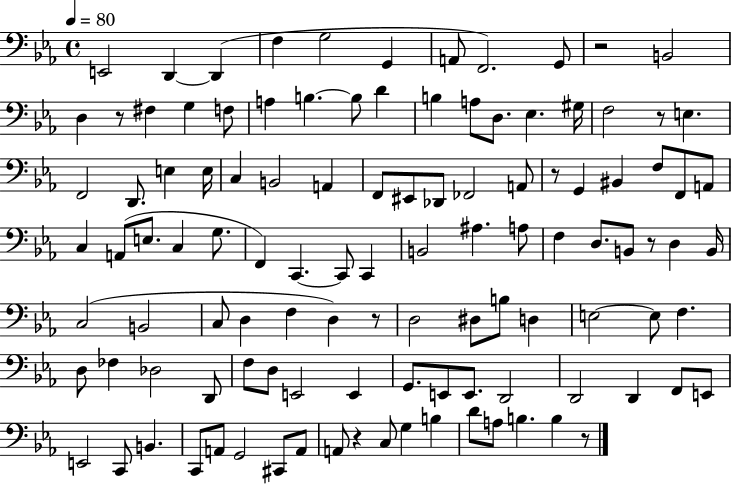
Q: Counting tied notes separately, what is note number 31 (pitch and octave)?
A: B2